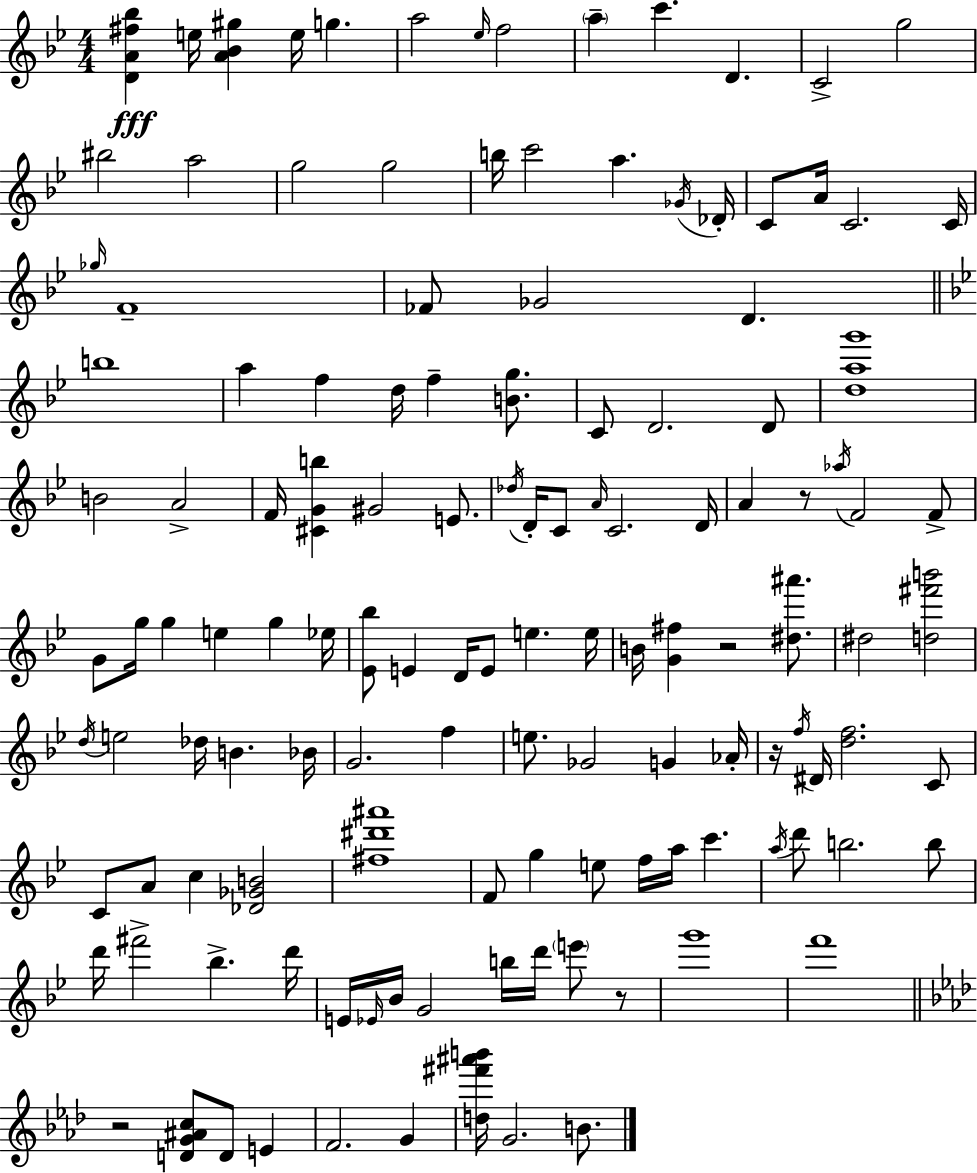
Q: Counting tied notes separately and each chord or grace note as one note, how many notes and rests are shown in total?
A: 130